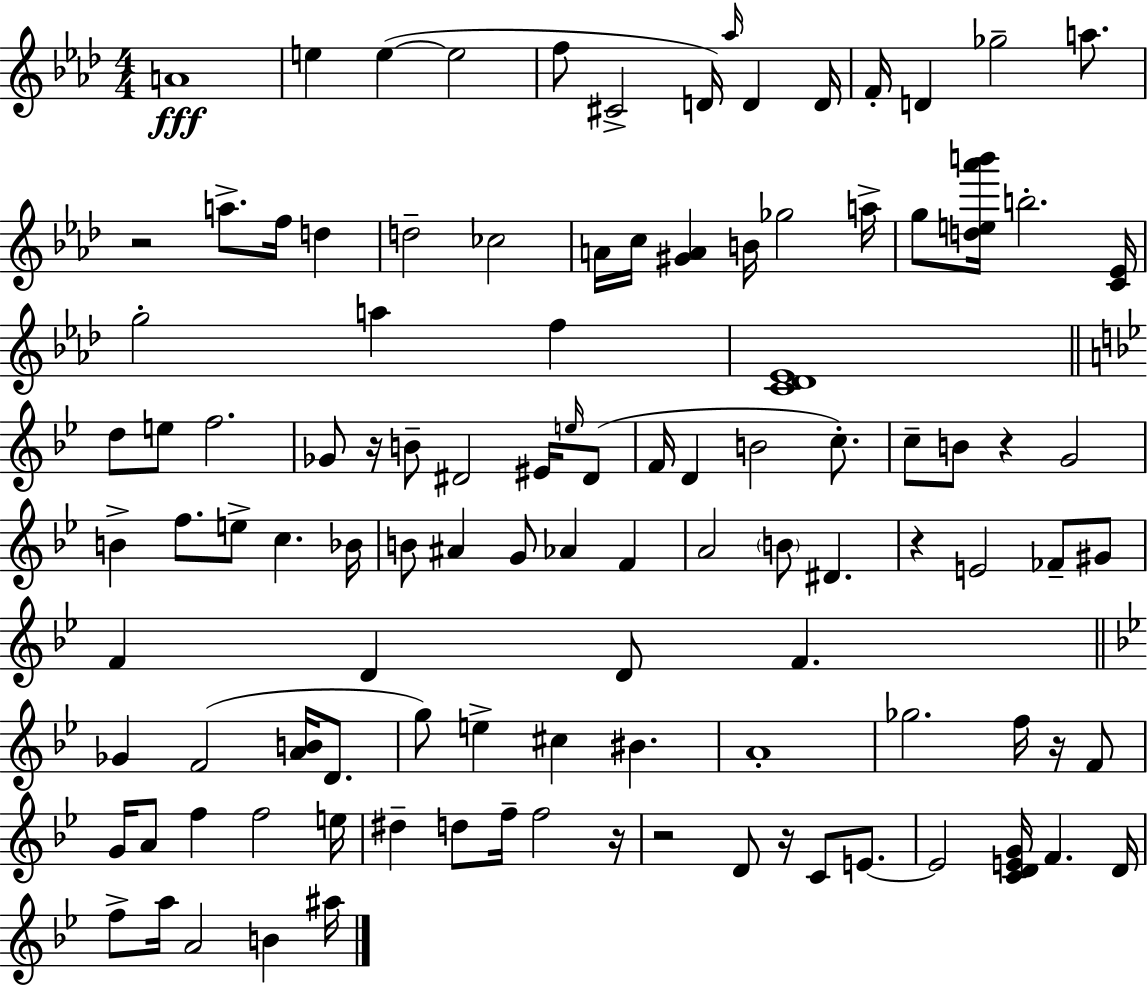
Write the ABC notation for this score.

X:1
T:
M:4/4
L:1/8
K:Fm
!fff!=A8 | =e2 (=e2- =e4 | f !accent!^C4 =D/2) {a/2} =D2 =D/2 | .F/2 =D2 !tenuto!_g4 =a3/2 |
z4 !accent!=a3/2 f/2 =d2 | !tenuto!=d4 _c4 | =A/2 c/2 [^G=A]2 =B/2 _g4 !accent!=a/2 | g [=d=ea'=b']/2 .=b6 [C_E]/2 |
.g4 =a2 f2 | [CDE]8 ||
K:Bb
d =e f6 | _G z/2 !tenuto!=B ^D4 ^E/2 {=e/2} (^D | F/2 D2 =B4 .c3/2) | !tenuto!c =B z2 G4 |
!accent!=B2 f3/2 !accent!=e c3 _B/2 | =B ^A2 G _A2 F2 | A4 =B ^D3 | z2 =E4 !tenuto!_F ^G |
F2 D2 D F3 ||
K:Bb
_G2 (F4 [A=B]/2 D3/2 | g) !accent!=e2 ^c2 ^B3 | .A8 | _g6 f/2 z/2 F |
G/2 A f2 f4 =e/2 | !tenuto!^d2 =d !tenuto!f/2 f4 z/2 | z4 D z/2 C =E3/2- | =E4 [CD=EG]/2 F3 D/2 |
!accent!f a/2 A4 =B2 ^a/2 |]